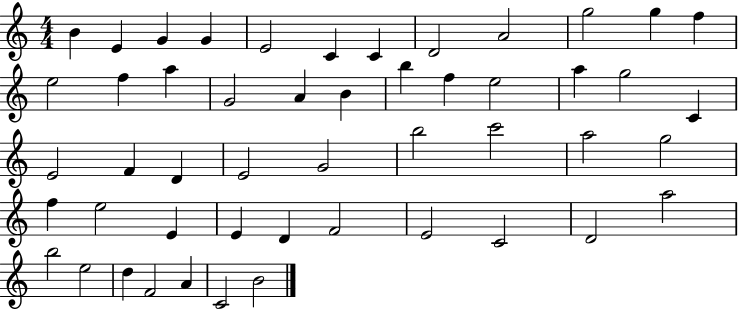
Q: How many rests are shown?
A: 0